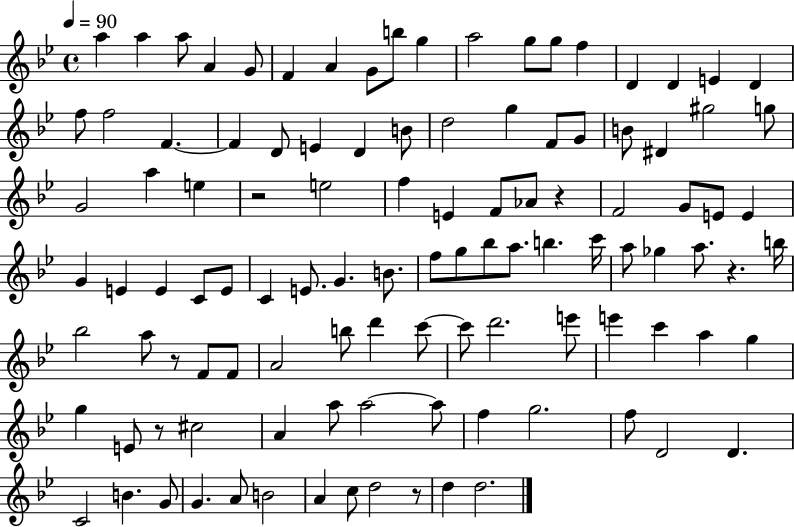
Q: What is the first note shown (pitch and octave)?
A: A5